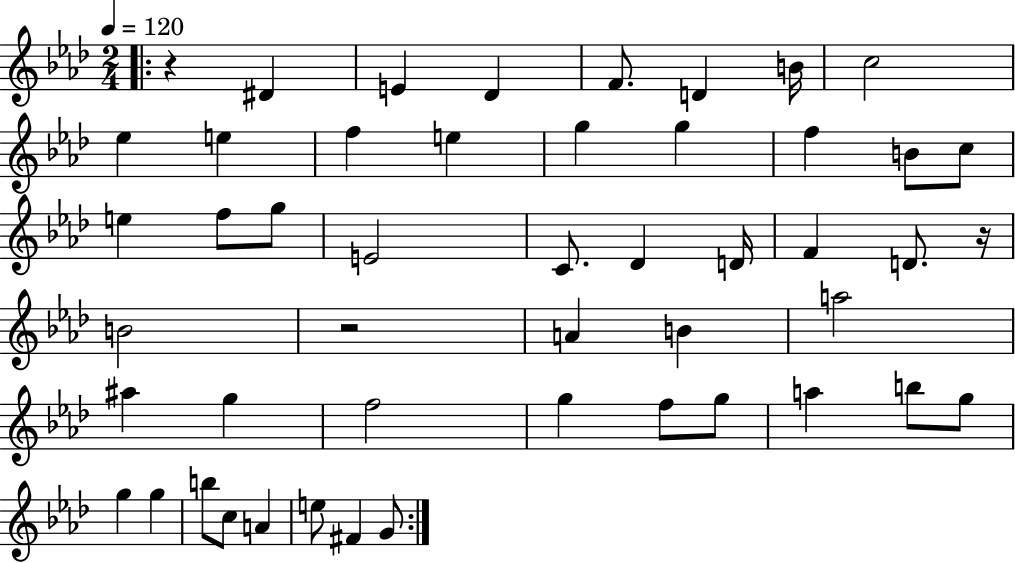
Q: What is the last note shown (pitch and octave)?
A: G4